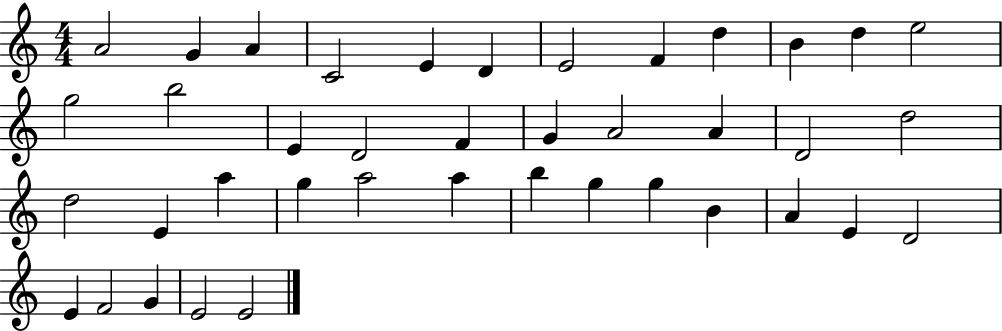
{
  \clef treble
  \numericTimeSignature
  \time 4/4
  \key c \major
  a'2 g'4 a'4 | c'2 e'4 d'4 | e'2 f'4 d''4 | b'4 d''4 e''2 | \break g''2 b''2 | e'4 d'2 f'4 | g'4 a'2 a'4 | d'2 d''2 | \break d''2 e'4 a''4 | g''4 a''2 a''4 | b''4 g''4 g''4 b'4 | a'4 e'4 d'2 | \break e'4 f'2 g'4 | e'2 e'2 | \bar "|."
}